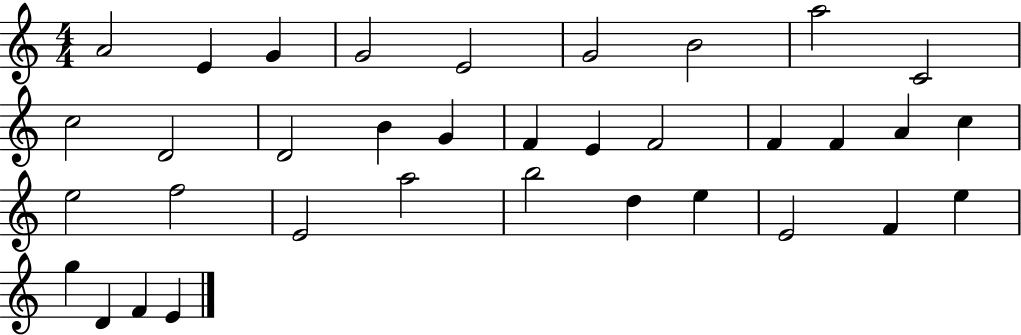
{
  \clef treble
  \numericTimeSignature
  \time 4/4
  \key c \major
  a'2 e'4 g'4 | g'2 e'2 | g'2 b'2 | a''2 c'2 | \break c''2 d'2 | d'2 b'4 g'4 | f'4 e'4 f'2 | f'4 f'4 a'4 c''4 | \break e''2 f''2 | e'2 a''2 | b''2 d''4 e''4 | e'2 f'4 e''4 | \break g''4 d'4 f'4 e'4 | \bar "|."
}